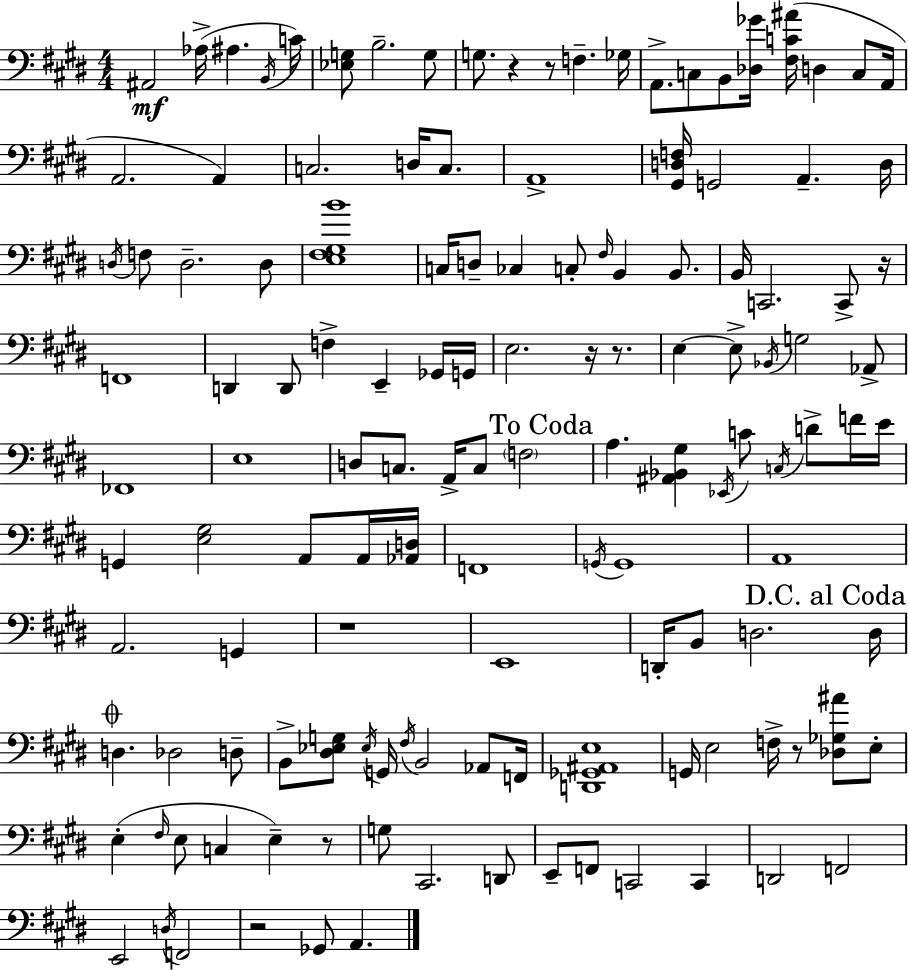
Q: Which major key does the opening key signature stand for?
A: E major